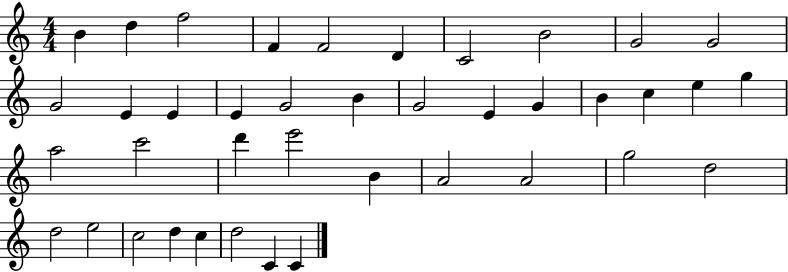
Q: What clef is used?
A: treble